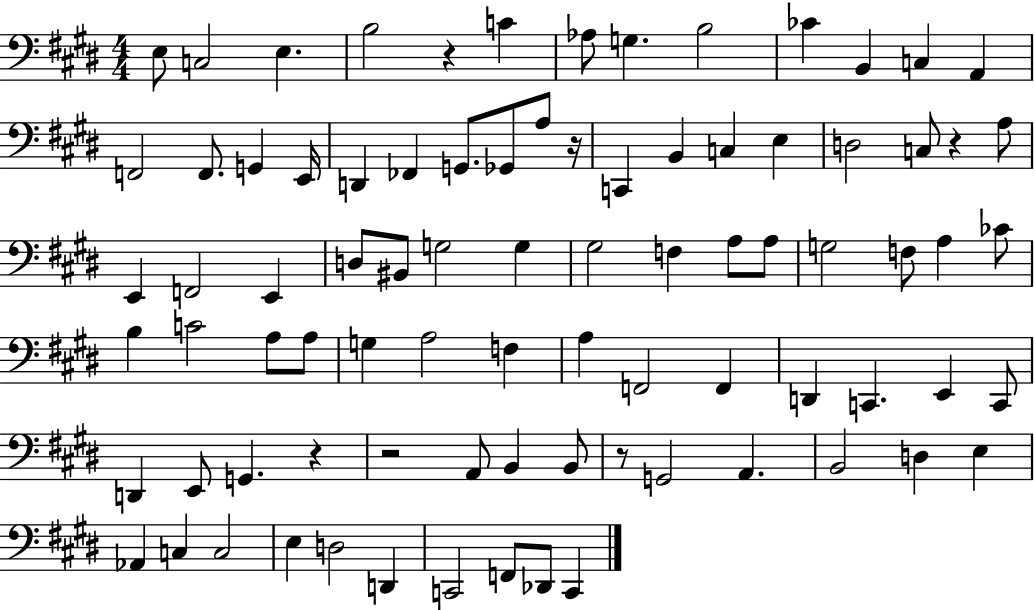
E3/e C3/h E3/q. B3/h R/q C4/q Ab3/e G3/q. B3/h Cb4/q B2/q C3/q A2/q F2/h F2/e. G2/q E2/s D2/q Fb2/q G2/e. Gb2/e A3/e R/s C2/q B2/q C3/q E3/q D3/h C3/e R/q A3/e E2/q F2/h E2/q D3/e B#2/e G3/h G3/q G#3/h F3/q A3/e A3/e G3/h F3/e A3/q Cb4/e B3/q C4/h A3/e A3/e G3/q A3/h F3/q A3/q F2/h F2/q D2/q C2/q. E2/q C2/e D2/q E2/e G2/q. R/q R/h A2/e B2/q B2/e R/e G2/h A2/q. B2/h D3/q E3/q Ab2/q C3/q C3/h E3/q D3/h D2/q C2/h F2/e Db2/e C2/q